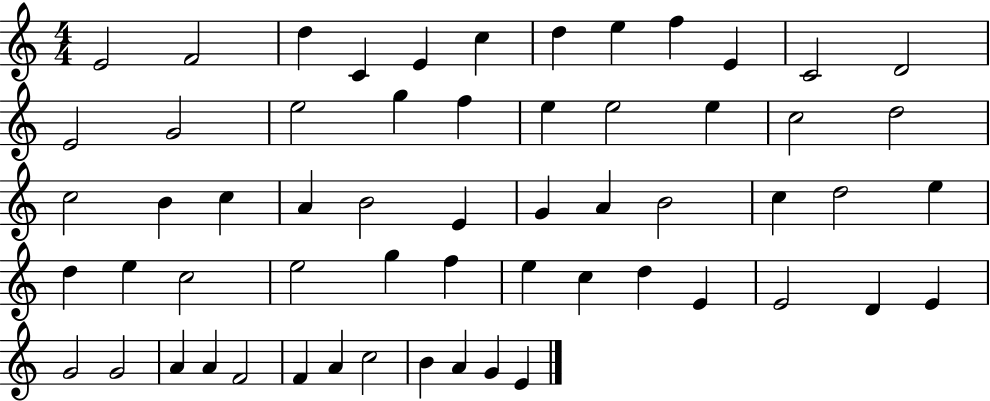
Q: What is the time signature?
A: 4/4